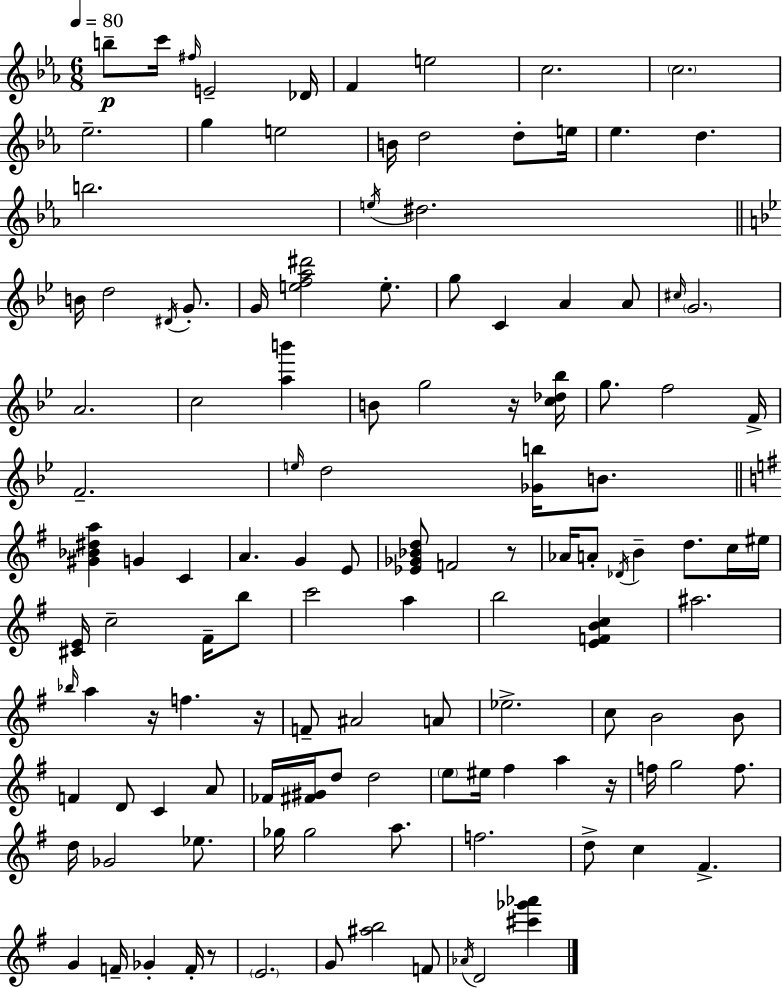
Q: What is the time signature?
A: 6/8